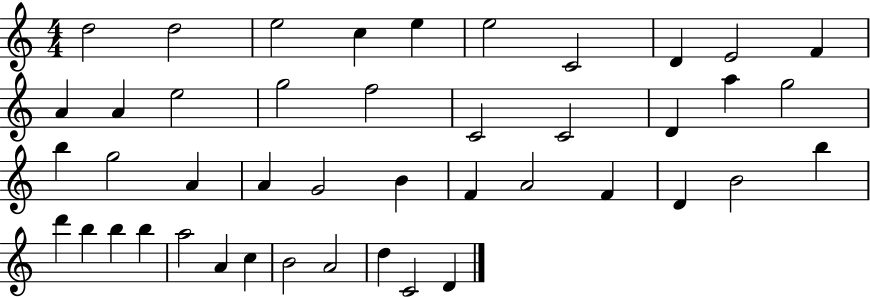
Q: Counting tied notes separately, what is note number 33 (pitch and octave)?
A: D6